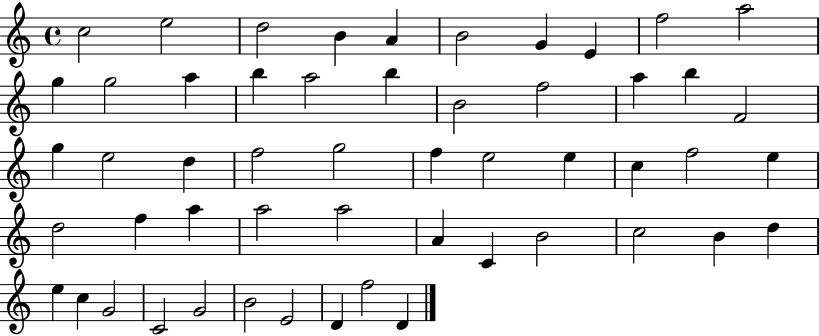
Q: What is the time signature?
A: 4/4